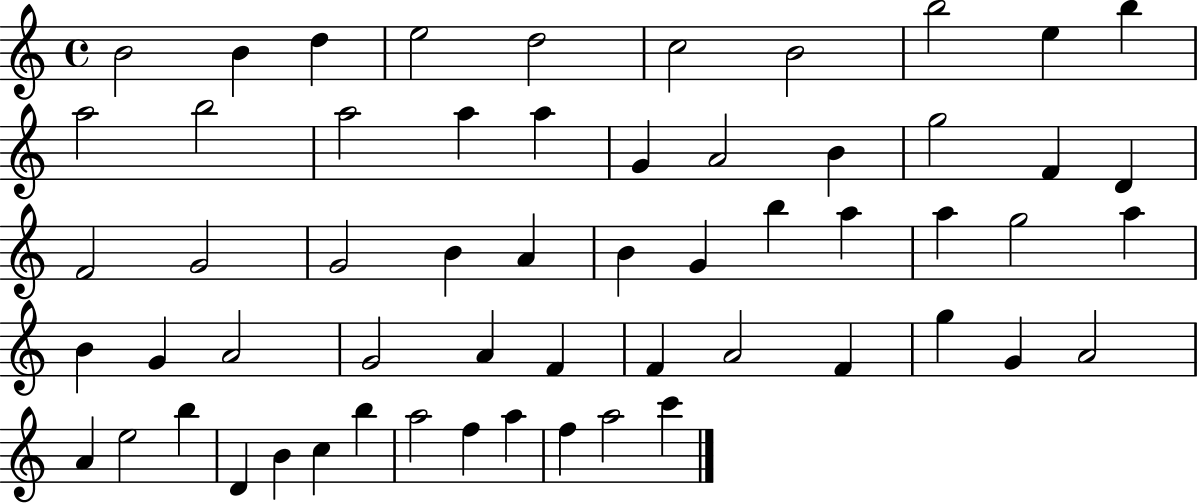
X:1
T:
M:C
L:1/8
K:C
B4 B2 d2 | e4 d4 | c4 B4 | b4 e2 b2 |
a4 b4 | a4 a2 a2 | G2 A4 B2 | g4 F2 D2 |
F4 G4 | G4 B2 A2 | B2 G2 b2 a2 | a2 g4 a2 |
B2 G2 A4 | G4 A2 F2 | F2 A4 F2 | g2 G2 A4 |
A2 e4 b2 | D2 B2 c2 b2 | a4 f2 a2 | f2 a4 c'2 |]